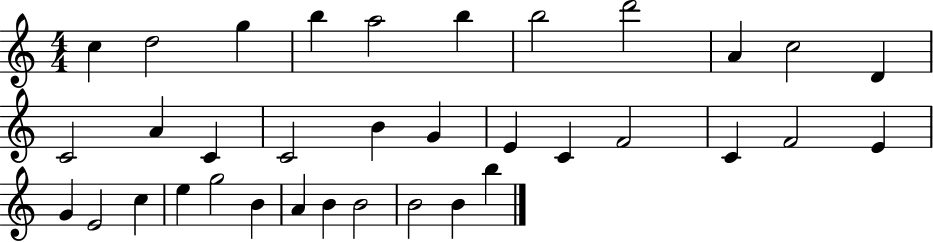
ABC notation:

X:1
T:
M:4/4
L:1/8
K:C
c2 d4 g2 | b2 a4 b2 | b4 d'4 | A2 c4 D2 |
C4 A2 C2 | C4 B2 G2 | E2 C2 F4 | C2 F4 E2 |
G2 E4 c2 | e2 g4 B2 | A2 B2 B4 | B4 B2 b2 |]